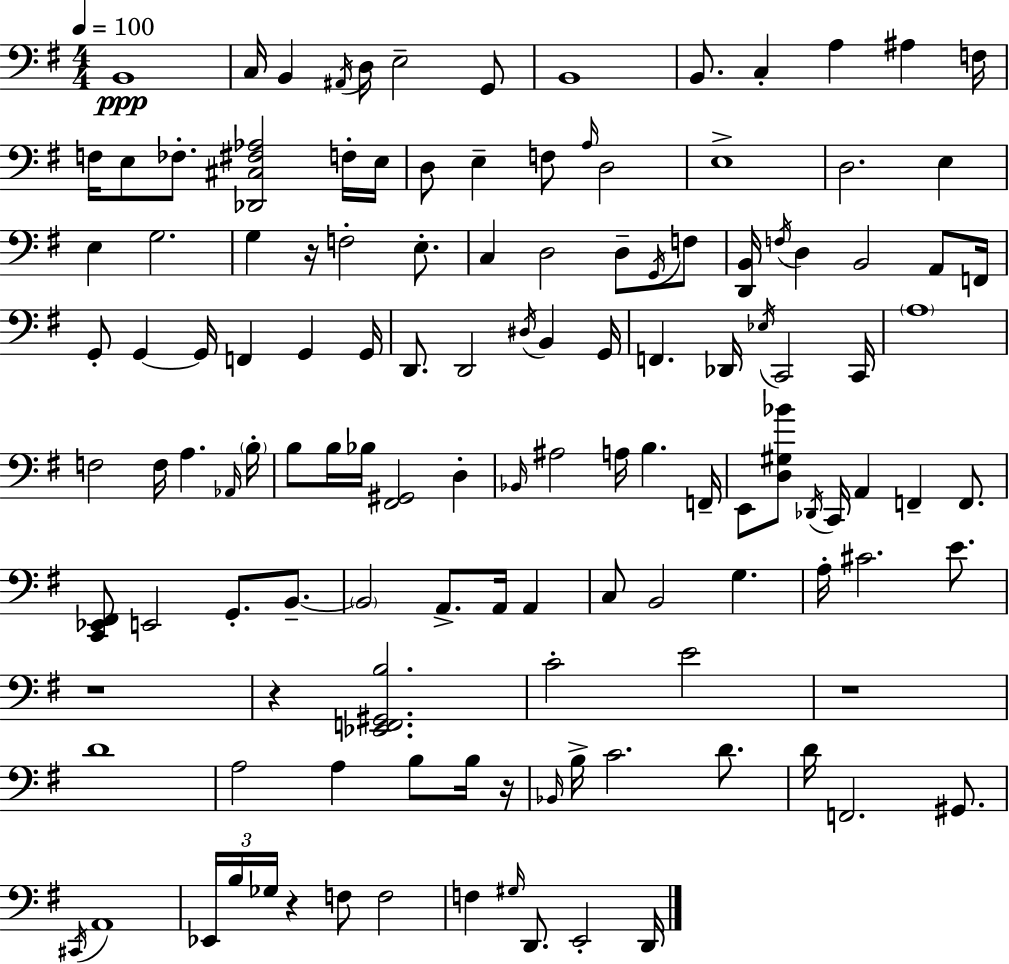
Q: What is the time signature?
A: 4/4